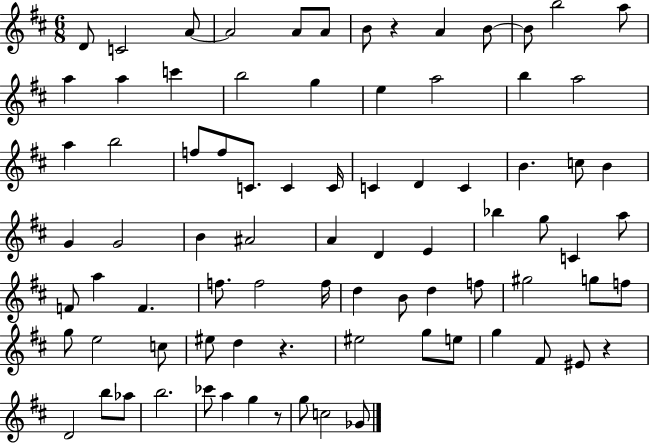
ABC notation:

X:1
T:
M:6/8
L:1/8
K:D
D =C4 A- | A4 A A | B z2 A2 B- | B b4 a |
a2 a2 =c'2 | b4 g2 | e2 a4 | b2 a4 |
a2 b4 | =f =f =C3/2 =C2 =C/2 | =C2 D2 =C2 | B3 =c B2 |
G2 G4 | B2 ^A4 | A2 D2 E2 | _b2 g =C2 a |
=F a2 =F3 | =f3/2 =f4 =f/2 | d2 B d2 =f | ^g4 =g =f |
g e4 =c | ^e d2 z3 | ^e4 g =e | g2 F ^E z2 |
D4 b _a | b6 | _c' a2 g2 z | g =c4 _G |]